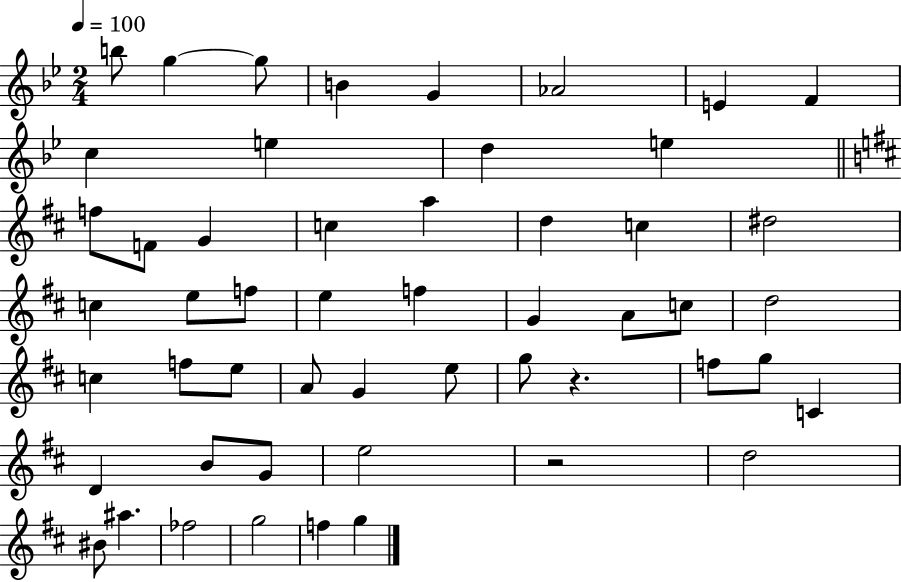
{
  \clef treble
  \numericTimeSignature
  \time 2/4
  \key bes \major
  \tempo 4 = 100
  b''8 g''4~ g''8 | b'4 g'4 | aes'2 | e'4 f'4 | \break c''4 e''4 | d''4 e''4 | \bar "||" \break \key b \minor f''8 f'8 g'4 | c''4 a''4 | d''4 c''4 | dis''2 | \break c''4 e''8 f''8 | e''4 f''4 | g'4 a'8 c''8 | d''2 | \break c''4 f''8 e''8 | a'8 g'4 e''8 | g''8 r4. | f''8 g''8 c'4 | \break d'4 b'8 g'8 | e''2 | r2 | d''2 | \break bis'8 ais''4. | fes''2 | g''2 | f''4 g''4 | \break \bar "|."
}